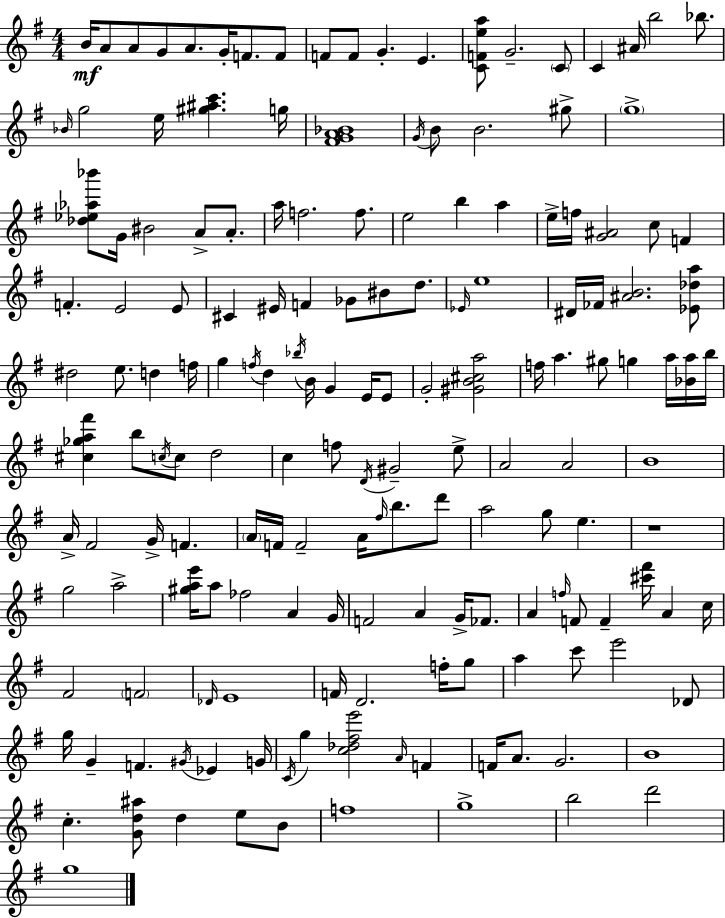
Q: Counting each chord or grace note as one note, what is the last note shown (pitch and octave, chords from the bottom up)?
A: G5